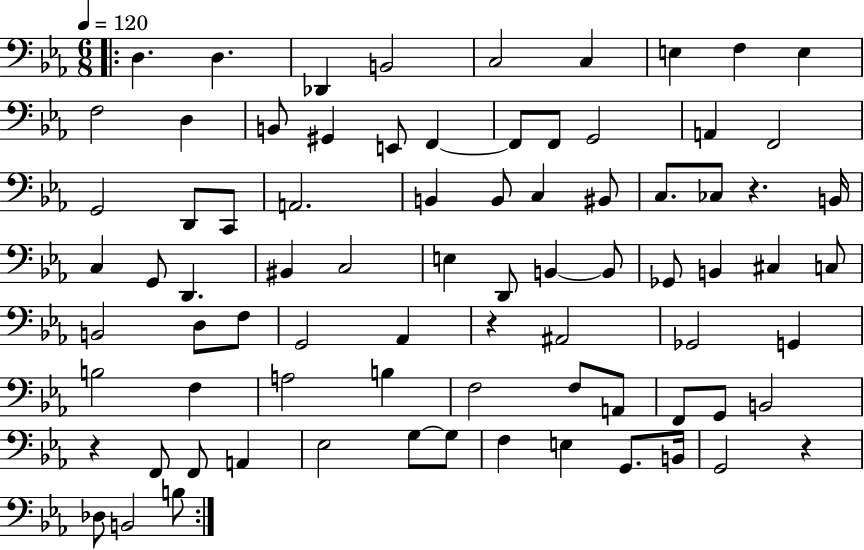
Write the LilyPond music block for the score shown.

{
  \clef bass
  \numericTimeSignature
  \time 6/8
  \key ees \major
  \tempo 4 = 120
  \repeat volta 2 { \bar ".|:" d4. d4. | des,4 b,2 | c2 c4 | e4 f4 e4 | \break f2 d4 | b,8 gis,4 e,8 f,4~ | f,8 f,8 g,2 | a,4 f,2 | \break g,2 d,8 c,8 | a,2. | b,4 b,8 c4 bis,8 | c8. ces8 r4. b,16 | \break c4 g,8 d,4. | bis,4 c2 | e4 d,8 b,4~ b,8 | ges,8 b,4 cis4 c8 | \break b,2 d8 f8 | g,2 aes,4 | r4 ais,2 | ges,2 g,4 | \break b2 f4 | a2 b4 | f2 f8 a,8 | f,8 g,8 b,2 | \break r4 f,8 f,8 a,4 | ees2 g8~ g8 | f4 e4 g,8. b,16 | g,2 r4 | \break des8 b,2 b8 | }
}